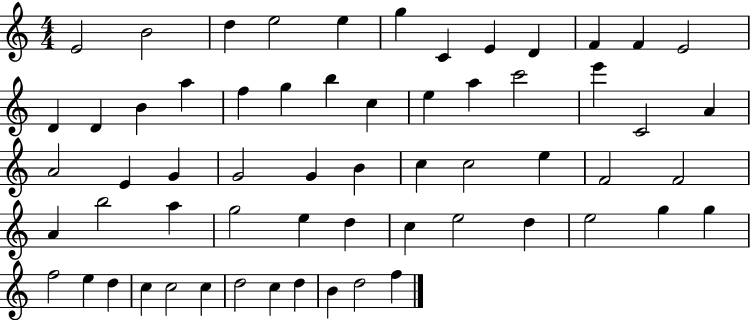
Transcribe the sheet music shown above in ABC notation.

X:1
T:
M:4/4
L:1/8
K:C
E4 B4 | d2 e4 e2 | g2 C2 E2 D2 | F2 F2 E4 |
D2 D2 B2 a2 | f2 g2 b2 c2 | e2 a2 c'4 | e'2 C4 A2 |
A4 E2 G2 | G4 G2 B2 | c2 c4 e2 | F4 F4 |
A2 b4 a2 | g4 e2 d2 | c2 e4 d2 | e4 g2 g2 |
f4 e2 d2 | c2 c4 c2 | d4 c2 d2 | B2 d4 f2 |]